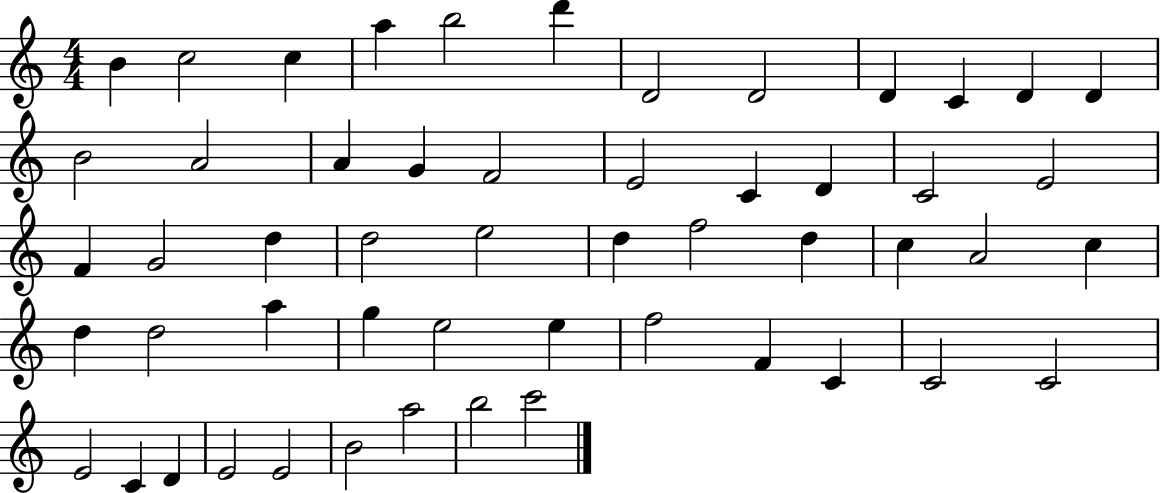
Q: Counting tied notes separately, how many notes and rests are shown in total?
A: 53